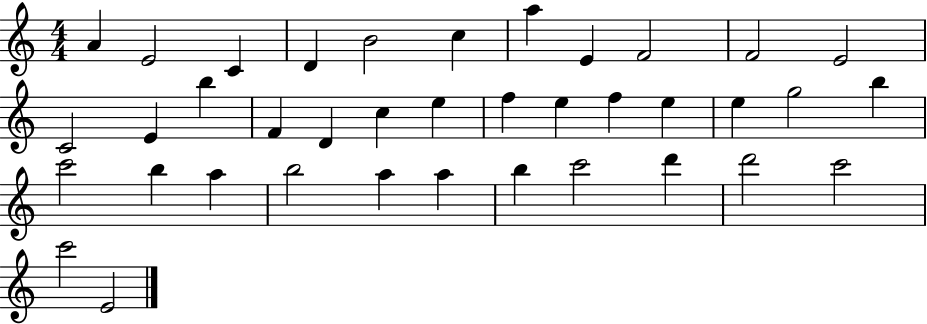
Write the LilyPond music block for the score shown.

{
  \clef treble
  \numericTimeSignature
  \time 4/4
  \key c \major
  a'4 e'2 c'4 | d'4 b'2 c''4 | a''4 e'4 f'2 | f'2 e'2 | \break c'2 e'4 b''4 | f'4 d'4 c''4 e''4 | f''4 e''4 f''4 e''4 | e''4 g''2 b''4 | \break c'''2 b''4 a''4 | b''2 a''4 a''4 | b''4 c'''2 d'''4 | d'''2 c'''2 | \break c'''2 e'2 | \bar "|."
}